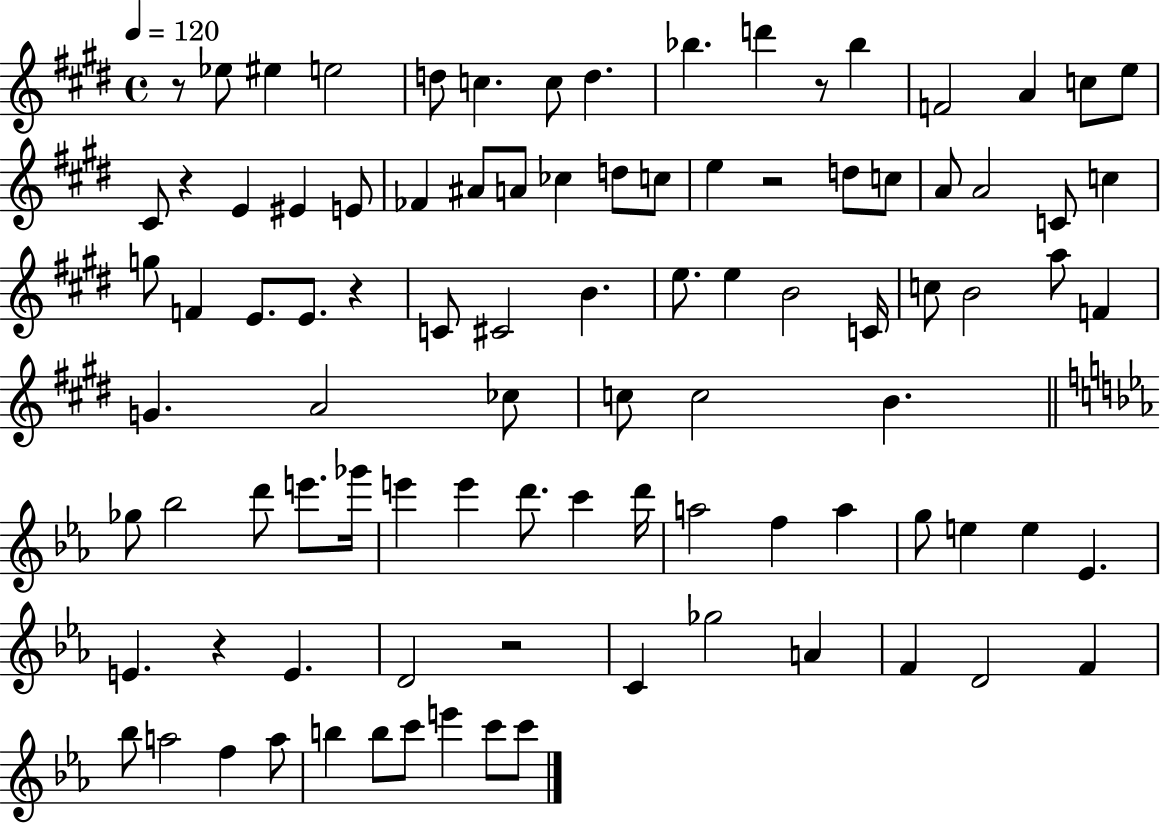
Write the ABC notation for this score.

X:1
T:
M:C
L:1/8
Q:1/4=120
K:E
z _e ^e2 =e4 | =d =c3 =c =d3 | _b3 =d'2 z _b2 | =F4 A2 =c e |
C z2 E2 ^E2 =E | _F2 ^A =A _c2 =d =c | e2 z4 =d =c | A A4 =C =c2 |
=g =F2 E3/2 E3/2 z2 | =C ^C4 B3 | e3/2 e2 B4 =C/2 | =c B4 a =F2 |
=G3 A4 _c | =c =c4 B3 ||
K:Eb
_g b4 d' =e'3/2 _g'/2 | =e'2 =e'2 d'3/2 c'2 d'/2 | =a4 f2 =a2 | g =e2 =e2 _E3 |
=E3 z2 =E3 | D4 z4 | C2 _g4 =A2 | F2 D4 F2 |
b =a4 f2 =a | =b2 =b c' =e'2 c' c' |]